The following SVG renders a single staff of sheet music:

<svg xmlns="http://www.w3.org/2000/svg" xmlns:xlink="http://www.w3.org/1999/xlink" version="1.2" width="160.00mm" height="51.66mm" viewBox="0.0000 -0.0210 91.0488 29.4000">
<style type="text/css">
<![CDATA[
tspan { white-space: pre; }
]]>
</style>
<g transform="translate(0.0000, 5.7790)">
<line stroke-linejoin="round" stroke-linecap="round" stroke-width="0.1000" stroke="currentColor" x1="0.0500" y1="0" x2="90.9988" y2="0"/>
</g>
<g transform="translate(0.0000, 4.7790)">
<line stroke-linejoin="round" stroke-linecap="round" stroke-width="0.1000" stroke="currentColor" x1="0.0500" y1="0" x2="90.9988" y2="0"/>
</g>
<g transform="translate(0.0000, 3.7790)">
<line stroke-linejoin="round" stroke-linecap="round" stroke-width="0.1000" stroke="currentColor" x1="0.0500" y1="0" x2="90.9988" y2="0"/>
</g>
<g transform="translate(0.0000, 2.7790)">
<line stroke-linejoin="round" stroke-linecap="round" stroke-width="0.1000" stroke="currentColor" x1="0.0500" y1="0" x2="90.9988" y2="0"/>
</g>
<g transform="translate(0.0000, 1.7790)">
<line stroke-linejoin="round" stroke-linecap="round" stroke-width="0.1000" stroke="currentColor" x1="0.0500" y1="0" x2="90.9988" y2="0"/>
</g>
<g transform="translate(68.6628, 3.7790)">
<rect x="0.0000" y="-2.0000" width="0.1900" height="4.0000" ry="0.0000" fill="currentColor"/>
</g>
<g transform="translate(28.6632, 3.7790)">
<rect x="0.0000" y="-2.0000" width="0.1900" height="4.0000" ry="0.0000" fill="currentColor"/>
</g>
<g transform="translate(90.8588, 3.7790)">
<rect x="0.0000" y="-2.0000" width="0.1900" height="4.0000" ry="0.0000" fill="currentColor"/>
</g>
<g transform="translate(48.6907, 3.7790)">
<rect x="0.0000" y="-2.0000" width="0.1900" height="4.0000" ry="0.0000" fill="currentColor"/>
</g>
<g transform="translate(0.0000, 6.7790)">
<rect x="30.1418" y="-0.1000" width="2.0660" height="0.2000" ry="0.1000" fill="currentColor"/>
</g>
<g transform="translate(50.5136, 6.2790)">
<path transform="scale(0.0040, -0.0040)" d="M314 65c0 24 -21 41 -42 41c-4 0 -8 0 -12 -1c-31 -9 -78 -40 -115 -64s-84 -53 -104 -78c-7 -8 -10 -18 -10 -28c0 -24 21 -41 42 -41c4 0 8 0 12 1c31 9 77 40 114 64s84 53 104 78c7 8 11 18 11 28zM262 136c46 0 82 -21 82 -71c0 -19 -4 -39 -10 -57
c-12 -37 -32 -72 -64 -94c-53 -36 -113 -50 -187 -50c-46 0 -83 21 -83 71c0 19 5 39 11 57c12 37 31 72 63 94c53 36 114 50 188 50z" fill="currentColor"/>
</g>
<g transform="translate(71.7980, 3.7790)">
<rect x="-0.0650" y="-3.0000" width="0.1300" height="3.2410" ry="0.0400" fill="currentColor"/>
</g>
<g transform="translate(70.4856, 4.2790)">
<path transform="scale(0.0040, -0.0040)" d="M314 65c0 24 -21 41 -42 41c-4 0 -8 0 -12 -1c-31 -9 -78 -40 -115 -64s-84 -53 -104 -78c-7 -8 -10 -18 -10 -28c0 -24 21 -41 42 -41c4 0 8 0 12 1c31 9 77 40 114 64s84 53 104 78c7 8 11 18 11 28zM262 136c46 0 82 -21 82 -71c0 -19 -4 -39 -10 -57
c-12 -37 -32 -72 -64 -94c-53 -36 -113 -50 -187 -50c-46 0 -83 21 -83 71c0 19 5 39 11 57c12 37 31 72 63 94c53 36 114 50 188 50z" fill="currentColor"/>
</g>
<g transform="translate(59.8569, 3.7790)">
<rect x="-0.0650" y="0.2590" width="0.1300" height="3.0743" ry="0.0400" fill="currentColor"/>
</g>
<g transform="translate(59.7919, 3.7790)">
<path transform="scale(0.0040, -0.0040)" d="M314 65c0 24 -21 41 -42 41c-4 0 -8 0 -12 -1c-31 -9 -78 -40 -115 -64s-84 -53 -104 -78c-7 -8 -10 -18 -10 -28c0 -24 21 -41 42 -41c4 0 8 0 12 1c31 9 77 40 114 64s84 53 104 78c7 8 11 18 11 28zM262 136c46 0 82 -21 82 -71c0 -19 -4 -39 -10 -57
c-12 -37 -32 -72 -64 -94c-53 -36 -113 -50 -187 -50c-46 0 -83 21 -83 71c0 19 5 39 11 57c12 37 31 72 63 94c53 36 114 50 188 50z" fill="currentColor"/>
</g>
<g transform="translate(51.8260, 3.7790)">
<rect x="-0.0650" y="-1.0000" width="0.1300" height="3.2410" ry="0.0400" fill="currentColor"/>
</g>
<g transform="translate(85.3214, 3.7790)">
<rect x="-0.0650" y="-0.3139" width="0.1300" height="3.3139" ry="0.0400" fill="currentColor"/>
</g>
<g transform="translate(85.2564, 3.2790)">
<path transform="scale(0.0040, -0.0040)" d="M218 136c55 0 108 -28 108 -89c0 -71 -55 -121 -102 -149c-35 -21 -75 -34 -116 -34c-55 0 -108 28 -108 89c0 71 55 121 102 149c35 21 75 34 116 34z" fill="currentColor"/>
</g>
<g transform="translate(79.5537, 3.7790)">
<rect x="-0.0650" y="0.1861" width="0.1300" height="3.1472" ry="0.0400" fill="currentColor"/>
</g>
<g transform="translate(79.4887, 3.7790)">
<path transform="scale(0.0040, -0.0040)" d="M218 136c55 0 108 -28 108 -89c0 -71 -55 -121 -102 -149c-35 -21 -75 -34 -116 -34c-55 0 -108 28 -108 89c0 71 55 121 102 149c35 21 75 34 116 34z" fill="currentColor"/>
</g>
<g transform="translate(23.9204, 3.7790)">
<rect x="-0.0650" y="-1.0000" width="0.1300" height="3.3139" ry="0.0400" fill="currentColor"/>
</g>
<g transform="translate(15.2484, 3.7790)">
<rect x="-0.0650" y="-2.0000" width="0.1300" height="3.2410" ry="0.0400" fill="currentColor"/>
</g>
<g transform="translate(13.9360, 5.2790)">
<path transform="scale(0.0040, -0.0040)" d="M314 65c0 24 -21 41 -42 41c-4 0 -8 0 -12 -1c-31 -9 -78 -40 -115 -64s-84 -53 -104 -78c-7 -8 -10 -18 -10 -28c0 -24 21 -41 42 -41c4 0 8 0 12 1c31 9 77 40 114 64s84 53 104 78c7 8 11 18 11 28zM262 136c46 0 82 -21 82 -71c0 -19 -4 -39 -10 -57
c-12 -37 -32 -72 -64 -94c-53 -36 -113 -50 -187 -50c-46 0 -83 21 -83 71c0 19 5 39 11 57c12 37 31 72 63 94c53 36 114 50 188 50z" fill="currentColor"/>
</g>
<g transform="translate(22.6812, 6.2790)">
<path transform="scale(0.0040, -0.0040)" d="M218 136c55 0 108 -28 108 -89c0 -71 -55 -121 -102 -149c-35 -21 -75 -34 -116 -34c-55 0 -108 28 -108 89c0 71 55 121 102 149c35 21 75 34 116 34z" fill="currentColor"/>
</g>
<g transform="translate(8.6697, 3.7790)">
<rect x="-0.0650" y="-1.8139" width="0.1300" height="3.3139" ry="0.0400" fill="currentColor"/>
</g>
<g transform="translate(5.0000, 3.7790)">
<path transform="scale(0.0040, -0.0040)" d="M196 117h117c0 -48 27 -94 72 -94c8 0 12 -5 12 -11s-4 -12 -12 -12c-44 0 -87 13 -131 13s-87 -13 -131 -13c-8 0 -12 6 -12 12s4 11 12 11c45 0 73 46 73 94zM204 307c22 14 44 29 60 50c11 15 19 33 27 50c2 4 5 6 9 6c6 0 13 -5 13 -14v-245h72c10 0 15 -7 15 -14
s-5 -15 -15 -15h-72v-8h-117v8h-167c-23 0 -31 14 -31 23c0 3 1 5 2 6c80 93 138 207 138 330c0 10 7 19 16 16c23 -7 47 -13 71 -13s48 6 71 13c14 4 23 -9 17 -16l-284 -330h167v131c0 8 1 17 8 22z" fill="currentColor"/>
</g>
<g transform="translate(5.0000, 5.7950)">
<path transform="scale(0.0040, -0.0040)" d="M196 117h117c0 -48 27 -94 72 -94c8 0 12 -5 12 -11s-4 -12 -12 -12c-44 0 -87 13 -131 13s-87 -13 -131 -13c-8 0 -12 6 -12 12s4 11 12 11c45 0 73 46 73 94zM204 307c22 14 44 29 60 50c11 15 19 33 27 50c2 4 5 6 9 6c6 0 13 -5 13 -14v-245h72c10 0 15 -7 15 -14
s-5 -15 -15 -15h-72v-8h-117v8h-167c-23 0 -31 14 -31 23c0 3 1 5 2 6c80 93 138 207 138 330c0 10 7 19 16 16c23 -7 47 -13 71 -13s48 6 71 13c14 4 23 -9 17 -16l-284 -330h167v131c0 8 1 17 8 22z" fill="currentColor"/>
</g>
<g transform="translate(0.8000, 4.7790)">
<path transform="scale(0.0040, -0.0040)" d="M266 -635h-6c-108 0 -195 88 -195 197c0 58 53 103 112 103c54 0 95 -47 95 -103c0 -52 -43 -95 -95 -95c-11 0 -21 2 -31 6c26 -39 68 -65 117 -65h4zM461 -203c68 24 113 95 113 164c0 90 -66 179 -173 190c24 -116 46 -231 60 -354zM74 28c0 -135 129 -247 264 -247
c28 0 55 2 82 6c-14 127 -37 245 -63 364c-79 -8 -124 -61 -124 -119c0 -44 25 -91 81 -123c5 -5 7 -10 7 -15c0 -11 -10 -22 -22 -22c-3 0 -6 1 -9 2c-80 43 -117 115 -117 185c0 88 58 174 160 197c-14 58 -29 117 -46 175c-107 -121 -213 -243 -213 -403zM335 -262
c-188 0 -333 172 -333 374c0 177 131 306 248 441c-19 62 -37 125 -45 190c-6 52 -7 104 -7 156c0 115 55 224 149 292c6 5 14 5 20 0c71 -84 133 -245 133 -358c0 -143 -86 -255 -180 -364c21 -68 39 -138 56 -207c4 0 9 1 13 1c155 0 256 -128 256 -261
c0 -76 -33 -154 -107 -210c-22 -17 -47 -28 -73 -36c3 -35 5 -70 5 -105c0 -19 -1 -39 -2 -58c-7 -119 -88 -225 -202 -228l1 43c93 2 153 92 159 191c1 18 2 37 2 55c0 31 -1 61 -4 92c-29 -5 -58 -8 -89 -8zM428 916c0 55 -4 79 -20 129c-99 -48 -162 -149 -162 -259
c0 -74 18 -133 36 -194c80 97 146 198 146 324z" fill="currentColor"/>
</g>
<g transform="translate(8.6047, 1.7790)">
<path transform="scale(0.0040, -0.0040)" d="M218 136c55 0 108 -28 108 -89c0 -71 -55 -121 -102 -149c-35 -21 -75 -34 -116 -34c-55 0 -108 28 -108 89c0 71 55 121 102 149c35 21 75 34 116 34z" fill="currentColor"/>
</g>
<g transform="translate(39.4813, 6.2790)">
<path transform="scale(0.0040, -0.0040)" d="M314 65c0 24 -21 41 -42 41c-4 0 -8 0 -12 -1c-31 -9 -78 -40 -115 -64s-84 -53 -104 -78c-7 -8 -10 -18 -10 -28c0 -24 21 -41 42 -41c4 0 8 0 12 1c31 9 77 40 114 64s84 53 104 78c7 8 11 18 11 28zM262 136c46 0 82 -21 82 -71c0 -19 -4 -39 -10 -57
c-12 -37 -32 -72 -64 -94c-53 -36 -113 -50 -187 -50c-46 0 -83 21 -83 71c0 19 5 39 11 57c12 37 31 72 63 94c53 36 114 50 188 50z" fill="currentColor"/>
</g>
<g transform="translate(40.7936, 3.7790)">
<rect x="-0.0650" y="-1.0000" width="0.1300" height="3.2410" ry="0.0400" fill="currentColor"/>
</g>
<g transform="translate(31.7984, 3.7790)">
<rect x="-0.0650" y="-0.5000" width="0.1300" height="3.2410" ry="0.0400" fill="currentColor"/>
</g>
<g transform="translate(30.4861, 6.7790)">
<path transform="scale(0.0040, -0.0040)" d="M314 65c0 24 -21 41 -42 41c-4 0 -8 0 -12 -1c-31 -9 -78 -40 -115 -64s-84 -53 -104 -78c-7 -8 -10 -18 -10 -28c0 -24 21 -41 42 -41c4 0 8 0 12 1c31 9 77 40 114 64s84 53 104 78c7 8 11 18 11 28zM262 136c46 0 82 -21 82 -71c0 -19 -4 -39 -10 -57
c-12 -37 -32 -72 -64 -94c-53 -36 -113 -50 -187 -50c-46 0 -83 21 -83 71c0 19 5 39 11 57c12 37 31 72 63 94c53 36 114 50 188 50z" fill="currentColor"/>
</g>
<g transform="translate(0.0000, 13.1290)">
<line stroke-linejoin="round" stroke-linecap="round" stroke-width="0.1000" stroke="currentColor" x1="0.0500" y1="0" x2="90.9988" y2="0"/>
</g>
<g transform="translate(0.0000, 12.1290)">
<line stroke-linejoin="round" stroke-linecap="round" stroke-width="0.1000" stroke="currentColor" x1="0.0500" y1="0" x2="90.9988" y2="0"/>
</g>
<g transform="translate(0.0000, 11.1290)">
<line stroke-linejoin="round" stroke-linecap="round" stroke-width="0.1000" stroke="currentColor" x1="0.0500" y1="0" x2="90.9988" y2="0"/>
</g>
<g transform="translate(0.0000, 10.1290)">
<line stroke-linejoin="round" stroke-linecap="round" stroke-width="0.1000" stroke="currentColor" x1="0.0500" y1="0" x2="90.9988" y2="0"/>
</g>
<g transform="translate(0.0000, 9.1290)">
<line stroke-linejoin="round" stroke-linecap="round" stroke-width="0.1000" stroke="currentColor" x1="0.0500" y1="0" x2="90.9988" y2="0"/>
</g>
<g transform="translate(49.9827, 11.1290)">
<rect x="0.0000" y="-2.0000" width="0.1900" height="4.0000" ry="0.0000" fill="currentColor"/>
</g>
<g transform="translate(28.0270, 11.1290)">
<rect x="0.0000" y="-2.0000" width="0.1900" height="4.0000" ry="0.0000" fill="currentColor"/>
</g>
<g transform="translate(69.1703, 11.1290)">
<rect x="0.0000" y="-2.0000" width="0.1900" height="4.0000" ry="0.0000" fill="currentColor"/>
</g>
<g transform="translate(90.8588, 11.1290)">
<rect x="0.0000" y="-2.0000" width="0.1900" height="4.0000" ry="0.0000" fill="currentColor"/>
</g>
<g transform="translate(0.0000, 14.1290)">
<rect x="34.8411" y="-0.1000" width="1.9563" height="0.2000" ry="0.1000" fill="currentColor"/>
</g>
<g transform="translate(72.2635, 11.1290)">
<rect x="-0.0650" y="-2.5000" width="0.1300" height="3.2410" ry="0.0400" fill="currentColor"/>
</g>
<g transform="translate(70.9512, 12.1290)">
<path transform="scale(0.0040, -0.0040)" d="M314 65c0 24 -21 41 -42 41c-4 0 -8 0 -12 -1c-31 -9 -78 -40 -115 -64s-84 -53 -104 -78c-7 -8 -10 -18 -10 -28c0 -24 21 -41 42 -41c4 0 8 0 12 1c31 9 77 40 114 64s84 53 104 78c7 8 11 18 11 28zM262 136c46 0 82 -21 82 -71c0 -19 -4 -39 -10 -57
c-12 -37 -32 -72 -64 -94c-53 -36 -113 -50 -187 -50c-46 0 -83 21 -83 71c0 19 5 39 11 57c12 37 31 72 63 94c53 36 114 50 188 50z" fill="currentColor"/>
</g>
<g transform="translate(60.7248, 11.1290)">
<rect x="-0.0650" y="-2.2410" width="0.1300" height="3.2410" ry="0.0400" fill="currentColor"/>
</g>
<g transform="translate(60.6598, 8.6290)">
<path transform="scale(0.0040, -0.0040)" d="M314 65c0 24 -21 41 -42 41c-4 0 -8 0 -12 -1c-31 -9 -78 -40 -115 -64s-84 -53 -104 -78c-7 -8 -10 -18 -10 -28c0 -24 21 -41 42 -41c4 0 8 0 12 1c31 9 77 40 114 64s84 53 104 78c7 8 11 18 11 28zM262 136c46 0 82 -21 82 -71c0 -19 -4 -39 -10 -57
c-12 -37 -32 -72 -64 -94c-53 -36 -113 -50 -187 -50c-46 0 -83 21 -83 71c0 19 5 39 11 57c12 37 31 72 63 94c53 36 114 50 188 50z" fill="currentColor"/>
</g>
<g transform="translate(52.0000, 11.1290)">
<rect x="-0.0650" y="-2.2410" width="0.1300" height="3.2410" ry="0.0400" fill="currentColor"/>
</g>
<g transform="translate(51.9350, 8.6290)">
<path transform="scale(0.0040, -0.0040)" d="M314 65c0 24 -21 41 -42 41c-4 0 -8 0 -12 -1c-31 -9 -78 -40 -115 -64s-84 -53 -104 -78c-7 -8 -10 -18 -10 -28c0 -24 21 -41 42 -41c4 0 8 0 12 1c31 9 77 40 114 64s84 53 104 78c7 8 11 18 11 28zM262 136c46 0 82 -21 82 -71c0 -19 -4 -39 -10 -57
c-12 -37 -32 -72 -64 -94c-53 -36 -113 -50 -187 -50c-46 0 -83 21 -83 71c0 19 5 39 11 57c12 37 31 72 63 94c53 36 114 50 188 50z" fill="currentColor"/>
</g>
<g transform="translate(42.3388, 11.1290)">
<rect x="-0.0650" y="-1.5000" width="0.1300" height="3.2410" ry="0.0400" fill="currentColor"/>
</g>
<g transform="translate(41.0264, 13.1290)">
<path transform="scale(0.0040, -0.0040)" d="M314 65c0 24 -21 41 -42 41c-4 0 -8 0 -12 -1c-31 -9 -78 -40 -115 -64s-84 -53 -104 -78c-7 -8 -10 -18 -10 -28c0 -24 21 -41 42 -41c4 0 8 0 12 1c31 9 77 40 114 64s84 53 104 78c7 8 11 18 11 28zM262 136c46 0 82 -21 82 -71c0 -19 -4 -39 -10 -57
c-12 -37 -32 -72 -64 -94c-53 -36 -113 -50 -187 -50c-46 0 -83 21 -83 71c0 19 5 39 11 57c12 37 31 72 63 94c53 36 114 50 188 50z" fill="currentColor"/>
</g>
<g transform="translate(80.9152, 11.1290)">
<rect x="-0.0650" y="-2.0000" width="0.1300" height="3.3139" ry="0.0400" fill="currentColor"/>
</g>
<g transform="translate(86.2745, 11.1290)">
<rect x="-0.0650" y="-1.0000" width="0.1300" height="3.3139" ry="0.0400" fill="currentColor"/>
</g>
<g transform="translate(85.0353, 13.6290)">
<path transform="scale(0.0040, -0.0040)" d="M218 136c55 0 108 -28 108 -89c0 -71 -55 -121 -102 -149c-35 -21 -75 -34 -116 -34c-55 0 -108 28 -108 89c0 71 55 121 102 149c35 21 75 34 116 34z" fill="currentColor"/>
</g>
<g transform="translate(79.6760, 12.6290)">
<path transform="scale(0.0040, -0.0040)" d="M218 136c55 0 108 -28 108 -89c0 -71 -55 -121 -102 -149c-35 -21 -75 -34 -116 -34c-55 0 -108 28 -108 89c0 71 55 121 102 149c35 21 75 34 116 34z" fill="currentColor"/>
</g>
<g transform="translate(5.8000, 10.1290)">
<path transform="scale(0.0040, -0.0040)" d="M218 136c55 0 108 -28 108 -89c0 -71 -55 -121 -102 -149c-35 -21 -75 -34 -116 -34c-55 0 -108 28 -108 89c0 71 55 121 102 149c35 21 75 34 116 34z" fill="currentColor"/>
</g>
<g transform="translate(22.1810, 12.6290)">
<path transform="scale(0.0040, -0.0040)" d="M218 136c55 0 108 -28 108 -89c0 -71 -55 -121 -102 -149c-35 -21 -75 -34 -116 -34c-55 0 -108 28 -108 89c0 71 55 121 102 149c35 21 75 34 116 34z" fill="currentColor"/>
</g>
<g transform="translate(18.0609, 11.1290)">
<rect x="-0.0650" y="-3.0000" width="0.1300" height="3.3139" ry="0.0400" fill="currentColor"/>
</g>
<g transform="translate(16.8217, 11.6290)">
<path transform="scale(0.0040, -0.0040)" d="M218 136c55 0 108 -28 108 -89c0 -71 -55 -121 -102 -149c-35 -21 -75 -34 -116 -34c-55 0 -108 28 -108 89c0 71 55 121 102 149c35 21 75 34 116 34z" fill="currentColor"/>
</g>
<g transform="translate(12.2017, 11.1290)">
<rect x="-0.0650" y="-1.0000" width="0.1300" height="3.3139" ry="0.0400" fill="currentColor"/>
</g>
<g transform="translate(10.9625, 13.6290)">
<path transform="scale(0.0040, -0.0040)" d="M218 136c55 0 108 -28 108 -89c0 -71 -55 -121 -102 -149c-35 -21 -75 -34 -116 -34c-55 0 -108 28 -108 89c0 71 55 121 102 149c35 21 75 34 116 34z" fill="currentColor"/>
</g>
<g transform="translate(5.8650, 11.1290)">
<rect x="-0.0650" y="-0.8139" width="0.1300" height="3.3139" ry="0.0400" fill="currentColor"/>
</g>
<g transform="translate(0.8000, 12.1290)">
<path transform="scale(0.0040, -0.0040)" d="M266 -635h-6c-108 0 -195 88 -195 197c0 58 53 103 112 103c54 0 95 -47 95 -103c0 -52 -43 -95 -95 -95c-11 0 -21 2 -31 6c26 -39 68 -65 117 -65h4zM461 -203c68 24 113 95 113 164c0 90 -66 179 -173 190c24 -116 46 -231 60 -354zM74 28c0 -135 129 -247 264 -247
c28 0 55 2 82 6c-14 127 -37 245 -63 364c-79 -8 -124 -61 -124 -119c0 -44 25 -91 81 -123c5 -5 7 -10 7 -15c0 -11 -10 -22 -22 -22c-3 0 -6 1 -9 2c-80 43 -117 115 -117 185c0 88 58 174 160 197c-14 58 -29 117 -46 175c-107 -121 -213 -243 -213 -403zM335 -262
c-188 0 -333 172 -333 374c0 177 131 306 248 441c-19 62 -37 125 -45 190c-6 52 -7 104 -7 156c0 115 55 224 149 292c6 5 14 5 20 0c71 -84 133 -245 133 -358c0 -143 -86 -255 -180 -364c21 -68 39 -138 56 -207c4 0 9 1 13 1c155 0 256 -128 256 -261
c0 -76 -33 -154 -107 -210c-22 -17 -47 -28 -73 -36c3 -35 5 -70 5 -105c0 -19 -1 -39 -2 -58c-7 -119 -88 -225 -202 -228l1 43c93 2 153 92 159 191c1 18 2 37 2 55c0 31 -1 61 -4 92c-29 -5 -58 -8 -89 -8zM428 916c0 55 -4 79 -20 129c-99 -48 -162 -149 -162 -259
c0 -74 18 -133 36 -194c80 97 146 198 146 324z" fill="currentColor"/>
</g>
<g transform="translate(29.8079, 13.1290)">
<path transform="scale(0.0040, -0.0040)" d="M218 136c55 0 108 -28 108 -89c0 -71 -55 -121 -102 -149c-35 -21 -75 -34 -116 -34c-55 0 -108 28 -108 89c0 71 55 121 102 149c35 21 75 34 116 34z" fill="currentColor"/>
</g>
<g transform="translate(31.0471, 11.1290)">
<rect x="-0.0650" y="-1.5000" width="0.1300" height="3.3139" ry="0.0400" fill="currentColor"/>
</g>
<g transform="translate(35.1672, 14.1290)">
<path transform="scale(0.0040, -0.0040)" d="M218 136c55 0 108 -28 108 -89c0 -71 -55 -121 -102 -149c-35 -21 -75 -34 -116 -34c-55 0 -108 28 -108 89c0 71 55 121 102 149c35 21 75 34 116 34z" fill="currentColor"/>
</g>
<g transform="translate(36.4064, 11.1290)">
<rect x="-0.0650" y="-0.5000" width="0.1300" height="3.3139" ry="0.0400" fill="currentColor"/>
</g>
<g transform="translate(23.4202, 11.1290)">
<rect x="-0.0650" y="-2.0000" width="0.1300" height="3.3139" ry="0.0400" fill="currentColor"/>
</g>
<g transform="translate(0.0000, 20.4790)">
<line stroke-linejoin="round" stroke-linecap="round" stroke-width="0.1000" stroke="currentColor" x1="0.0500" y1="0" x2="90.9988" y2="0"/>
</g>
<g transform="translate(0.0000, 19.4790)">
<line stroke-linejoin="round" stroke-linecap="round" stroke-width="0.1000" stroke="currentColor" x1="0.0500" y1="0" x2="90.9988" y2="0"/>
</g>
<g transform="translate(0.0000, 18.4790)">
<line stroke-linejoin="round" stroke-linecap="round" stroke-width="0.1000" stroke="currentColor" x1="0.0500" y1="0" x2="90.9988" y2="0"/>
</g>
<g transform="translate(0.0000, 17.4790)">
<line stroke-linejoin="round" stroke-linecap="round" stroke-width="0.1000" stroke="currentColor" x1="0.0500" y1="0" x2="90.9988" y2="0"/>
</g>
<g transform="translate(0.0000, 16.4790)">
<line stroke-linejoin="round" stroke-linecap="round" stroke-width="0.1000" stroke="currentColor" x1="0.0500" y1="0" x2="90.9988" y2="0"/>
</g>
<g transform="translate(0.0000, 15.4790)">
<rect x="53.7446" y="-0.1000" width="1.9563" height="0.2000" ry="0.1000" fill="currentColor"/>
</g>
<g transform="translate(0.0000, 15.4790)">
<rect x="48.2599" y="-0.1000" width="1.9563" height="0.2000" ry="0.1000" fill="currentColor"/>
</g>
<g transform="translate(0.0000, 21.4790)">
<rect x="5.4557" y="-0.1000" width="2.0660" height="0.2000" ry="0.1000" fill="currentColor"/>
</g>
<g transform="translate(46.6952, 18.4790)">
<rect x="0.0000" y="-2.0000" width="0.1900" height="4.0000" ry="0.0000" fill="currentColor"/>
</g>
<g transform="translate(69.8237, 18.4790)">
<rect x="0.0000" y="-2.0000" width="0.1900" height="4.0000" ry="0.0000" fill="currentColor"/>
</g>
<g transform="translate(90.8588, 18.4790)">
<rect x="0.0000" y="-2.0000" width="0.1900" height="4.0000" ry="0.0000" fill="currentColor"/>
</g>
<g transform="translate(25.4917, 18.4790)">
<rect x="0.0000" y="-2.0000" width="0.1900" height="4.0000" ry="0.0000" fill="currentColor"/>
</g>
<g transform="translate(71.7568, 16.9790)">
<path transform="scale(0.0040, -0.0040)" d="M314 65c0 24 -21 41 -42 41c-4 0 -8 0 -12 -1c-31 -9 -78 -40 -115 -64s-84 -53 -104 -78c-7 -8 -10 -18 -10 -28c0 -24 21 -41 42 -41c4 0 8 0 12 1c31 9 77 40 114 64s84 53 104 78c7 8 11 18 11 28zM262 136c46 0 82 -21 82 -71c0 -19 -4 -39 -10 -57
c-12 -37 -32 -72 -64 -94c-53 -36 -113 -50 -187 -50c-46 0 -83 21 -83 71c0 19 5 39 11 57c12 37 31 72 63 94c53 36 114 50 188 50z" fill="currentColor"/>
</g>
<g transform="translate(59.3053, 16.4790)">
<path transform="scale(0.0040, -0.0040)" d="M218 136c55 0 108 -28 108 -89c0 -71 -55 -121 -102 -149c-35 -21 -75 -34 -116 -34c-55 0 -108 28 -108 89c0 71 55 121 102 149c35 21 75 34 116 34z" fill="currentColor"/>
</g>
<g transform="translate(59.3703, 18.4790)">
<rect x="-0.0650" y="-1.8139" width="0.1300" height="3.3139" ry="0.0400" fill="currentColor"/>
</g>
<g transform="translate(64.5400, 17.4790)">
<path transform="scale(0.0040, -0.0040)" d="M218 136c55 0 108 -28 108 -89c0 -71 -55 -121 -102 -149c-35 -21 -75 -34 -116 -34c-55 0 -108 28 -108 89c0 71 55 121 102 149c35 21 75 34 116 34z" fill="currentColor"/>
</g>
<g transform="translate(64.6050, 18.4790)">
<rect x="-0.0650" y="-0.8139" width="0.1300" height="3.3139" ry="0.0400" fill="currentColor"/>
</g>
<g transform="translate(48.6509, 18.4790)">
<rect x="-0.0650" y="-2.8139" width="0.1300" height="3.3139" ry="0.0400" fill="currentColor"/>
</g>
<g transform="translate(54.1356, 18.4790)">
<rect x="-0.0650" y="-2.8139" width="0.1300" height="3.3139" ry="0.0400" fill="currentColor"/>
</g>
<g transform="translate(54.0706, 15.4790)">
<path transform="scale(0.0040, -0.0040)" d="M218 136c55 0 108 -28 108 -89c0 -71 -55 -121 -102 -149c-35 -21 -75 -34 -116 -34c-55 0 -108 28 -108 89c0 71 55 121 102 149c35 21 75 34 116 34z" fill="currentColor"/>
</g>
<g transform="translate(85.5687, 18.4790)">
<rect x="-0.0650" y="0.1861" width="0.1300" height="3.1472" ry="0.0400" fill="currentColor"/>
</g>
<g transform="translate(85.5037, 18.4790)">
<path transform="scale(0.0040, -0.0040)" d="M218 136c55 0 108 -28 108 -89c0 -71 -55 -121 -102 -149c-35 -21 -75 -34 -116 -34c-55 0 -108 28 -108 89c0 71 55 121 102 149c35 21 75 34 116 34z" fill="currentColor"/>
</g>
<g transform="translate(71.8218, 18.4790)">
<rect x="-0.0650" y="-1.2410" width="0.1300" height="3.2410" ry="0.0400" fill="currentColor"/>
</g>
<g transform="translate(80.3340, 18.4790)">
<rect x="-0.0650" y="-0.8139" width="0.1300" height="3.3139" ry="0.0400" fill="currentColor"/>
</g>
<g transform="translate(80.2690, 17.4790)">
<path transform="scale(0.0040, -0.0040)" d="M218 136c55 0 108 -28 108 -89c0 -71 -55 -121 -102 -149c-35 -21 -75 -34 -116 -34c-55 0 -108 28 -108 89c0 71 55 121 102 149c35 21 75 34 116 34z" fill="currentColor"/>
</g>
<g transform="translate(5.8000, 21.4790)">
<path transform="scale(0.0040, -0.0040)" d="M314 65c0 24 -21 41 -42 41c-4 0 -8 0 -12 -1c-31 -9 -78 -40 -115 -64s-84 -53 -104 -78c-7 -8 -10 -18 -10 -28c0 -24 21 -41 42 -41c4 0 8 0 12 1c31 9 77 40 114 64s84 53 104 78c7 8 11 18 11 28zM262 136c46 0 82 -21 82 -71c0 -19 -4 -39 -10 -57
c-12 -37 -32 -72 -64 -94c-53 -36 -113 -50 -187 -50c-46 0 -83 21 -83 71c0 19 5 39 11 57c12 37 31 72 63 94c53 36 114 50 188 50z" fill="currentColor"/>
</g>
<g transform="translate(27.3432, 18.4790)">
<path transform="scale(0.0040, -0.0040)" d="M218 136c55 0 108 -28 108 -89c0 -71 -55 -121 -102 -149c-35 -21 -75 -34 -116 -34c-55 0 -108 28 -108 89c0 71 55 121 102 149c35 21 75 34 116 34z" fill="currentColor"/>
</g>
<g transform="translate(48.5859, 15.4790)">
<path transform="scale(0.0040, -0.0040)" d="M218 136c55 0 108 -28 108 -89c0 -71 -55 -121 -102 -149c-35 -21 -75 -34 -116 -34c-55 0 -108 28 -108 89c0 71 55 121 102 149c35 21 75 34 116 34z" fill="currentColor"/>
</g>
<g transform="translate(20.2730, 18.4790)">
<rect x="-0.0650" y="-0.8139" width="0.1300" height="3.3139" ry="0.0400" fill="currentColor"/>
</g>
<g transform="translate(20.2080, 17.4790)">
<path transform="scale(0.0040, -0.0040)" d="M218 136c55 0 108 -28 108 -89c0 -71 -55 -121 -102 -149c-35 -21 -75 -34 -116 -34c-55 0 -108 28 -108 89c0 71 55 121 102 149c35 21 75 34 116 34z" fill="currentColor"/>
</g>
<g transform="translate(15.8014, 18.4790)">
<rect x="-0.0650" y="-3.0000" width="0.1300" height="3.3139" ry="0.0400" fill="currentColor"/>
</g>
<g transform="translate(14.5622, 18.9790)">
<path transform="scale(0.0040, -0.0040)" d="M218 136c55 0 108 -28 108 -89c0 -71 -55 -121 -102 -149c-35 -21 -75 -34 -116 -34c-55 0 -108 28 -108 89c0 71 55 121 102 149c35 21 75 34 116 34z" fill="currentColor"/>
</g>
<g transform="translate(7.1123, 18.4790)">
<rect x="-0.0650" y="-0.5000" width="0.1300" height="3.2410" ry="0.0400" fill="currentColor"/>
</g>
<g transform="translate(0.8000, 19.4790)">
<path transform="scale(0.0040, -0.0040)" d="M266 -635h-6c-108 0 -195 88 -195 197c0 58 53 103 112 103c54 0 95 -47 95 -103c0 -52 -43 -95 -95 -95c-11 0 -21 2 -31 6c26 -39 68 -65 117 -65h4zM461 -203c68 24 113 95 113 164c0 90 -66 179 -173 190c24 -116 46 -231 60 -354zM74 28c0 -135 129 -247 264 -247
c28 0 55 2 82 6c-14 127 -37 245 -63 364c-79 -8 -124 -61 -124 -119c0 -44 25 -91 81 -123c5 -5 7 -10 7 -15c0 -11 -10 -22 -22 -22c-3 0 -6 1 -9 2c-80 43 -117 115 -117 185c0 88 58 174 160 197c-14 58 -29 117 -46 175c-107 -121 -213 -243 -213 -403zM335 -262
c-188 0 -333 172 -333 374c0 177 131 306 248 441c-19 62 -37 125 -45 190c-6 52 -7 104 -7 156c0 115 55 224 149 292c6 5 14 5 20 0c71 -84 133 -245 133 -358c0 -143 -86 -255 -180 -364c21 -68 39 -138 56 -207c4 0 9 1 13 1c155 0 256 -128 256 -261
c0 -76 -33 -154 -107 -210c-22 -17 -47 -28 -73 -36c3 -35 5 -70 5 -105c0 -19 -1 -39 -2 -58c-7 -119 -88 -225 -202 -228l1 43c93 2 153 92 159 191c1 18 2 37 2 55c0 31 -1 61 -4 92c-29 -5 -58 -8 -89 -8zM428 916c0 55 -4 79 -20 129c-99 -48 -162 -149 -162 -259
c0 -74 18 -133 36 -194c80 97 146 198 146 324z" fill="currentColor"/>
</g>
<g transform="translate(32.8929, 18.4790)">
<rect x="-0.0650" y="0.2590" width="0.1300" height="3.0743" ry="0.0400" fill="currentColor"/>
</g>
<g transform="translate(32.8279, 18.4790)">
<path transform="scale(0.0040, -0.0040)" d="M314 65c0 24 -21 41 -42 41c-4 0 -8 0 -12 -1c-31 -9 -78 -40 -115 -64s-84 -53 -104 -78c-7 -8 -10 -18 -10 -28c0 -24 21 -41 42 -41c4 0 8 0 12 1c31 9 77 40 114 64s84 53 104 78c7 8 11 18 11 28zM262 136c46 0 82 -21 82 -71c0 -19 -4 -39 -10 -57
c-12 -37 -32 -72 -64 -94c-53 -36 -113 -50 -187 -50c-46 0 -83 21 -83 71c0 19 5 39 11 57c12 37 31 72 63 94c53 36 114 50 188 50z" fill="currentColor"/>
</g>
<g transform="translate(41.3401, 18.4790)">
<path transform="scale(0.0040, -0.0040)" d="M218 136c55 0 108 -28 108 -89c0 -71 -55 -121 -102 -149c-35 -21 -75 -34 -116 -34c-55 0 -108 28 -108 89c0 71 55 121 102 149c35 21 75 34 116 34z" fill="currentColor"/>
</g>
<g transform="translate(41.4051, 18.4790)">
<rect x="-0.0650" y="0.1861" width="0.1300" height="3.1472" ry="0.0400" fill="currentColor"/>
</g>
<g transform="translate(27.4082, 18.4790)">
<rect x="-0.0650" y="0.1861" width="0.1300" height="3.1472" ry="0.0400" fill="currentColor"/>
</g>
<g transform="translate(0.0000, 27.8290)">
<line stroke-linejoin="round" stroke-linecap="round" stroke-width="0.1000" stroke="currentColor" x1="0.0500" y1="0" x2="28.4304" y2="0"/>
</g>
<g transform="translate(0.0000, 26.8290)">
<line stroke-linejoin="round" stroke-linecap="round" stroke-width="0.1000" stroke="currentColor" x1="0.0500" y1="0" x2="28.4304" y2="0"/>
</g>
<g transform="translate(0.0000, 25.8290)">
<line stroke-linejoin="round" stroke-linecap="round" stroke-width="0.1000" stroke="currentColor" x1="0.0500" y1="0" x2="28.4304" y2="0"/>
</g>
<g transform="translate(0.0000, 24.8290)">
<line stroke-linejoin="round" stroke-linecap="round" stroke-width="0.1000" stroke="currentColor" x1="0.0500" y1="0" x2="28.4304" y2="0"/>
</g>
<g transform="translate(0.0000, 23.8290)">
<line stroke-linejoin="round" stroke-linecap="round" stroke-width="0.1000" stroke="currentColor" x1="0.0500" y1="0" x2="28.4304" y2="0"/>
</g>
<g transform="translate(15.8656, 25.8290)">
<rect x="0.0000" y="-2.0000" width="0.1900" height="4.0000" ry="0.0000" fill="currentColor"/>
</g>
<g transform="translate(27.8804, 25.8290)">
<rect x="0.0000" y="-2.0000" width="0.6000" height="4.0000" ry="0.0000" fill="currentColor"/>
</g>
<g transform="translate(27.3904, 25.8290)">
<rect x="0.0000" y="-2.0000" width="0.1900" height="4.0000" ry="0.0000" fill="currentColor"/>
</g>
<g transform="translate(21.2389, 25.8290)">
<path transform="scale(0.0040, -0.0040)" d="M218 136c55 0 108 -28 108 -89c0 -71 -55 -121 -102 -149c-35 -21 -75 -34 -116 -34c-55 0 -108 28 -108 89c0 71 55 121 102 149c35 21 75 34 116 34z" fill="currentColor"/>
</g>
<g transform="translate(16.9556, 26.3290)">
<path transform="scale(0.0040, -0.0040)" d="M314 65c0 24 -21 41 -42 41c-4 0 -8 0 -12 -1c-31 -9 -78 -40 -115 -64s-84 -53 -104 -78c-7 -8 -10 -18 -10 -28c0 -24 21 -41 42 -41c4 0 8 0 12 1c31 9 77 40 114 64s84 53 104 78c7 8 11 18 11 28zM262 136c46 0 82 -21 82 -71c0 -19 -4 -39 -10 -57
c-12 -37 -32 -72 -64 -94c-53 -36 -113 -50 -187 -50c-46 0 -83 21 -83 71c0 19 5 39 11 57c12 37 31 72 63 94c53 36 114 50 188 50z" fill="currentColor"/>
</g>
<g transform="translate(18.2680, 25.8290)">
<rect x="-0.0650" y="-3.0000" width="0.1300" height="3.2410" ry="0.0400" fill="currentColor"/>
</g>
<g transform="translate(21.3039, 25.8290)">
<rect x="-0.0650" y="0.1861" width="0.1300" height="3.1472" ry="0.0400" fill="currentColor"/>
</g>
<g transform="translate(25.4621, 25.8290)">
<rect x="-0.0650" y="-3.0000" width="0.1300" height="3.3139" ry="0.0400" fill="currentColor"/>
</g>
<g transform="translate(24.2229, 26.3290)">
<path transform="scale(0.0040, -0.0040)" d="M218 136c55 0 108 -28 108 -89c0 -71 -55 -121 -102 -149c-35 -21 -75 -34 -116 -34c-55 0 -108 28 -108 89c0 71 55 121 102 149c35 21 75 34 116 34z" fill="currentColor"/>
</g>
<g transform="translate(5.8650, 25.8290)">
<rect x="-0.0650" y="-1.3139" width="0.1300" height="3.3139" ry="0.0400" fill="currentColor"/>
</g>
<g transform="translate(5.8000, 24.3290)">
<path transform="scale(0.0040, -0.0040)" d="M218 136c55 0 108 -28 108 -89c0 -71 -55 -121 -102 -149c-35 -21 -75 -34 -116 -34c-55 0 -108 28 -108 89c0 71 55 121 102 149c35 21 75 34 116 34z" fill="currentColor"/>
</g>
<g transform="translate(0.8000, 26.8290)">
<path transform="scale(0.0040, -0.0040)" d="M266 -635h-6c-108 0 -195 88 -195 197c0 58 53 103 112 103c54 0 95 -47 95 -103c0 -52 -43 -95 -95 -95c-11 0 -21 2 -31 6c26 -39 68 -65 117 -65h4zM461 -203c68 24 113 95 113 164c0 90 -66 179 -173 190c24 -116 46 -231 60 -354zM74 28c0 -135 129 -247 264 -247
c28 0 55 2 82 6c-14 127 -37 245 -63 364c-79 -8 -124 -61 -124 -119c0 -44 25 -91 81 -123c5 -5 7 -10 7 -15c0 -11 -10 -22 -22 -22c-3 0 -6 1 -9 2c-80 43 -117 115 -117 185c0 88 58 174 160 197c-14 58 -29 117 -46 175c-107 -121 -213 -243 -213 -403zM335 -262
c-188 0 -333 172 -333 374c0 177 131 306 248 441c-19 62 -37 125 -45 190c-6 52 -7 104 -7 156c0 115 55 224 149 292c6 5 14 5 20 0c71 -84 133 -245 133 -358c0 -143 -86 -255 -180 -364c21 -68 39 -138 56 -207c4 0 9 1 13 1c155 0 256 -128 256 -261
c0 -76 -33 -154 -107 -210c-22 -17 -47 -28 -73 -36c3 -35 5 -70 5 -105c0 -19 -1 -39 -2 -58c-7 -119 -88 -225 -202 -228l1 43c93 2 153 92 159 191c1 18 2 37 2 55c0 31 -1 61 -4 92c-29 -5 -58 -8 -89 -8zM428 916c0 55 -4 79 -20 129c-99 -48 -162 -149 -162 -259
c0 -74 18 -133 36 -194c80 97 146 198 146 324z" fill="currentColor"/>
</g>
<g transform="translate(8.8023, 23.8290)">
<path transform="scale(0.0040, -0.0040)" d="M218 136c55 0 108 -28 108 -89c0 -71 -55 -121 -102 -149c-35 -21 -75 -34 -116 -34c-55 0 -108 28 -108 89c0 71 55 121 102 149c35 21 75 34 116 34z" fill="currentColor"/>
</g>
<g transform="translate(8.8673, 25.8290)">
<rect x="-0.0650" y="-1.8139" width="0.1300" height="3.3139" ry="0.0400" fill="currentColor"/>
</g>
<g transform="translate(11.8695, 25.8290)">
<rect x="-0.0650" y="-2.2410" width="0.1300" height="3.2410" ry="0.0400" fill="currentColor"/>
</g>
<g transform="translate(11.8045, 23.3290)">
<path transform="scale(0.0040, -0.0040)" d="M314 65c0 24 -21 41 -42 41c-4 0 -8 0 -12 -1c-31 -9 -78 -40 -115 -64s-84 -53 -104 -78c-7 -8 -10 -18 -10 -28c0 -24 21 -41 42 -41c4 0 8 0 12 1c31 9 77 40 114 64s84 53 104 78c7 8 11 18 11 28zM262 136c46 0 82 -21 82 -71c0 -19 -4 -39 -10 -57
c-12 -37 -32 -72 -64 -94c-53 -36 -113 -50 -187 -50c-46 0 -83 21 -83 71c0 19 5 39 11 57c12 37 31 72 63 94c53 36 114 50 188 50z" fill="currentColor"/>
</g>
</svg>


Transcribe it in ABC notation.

X:1
T:
M:4/4
L:1/8
K:C
f2 F4 D2 | C4 D4 | D4 B4 | A4 B2 c2 |
d2 D2 A2 F2 | E2 C2 E4 | g4 g4 | G4 F2 D2 |
C4 A2 d2 | B2 B4 B2 | a2 a2 f2 d2 | e4 d2 B2 |
e2 f2 g4 | A4 B2 A2 |]